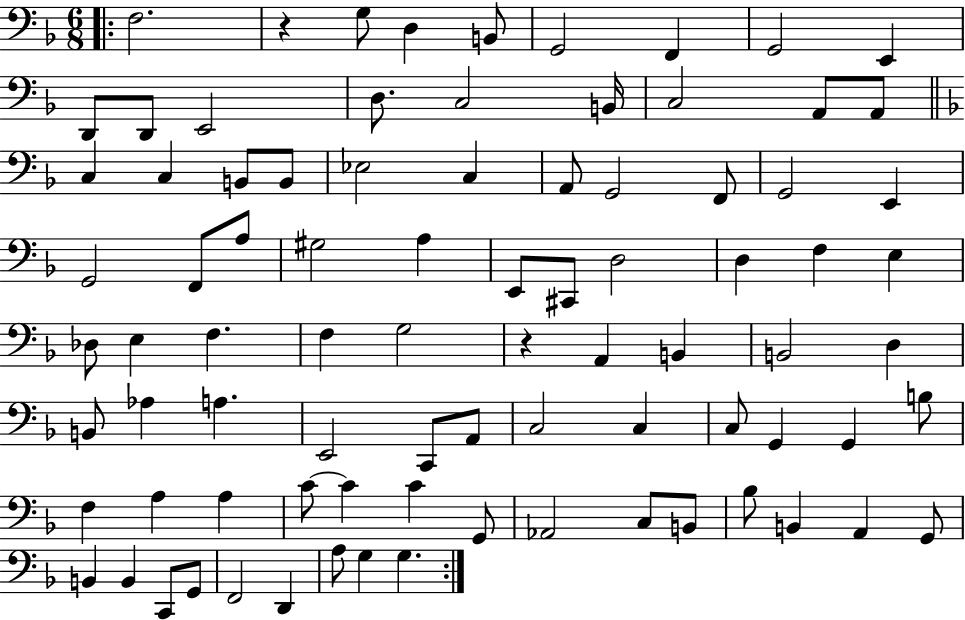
F3/h. R/q G3/e D3/q B2/e G2/h F2/q G2/h E2/q D2/e D2/e E2/h D3/e. C3/h B2/s C3/h A2/e A2/e C3/q C3/q B2/e B2/e Eb3/h C3/q A2/e G2/h F2/e G2/h E2/q G2/h F2/e A3/e G#3/h A3/q E2/e C#2/e D3/h D3/q F3/q E3/q Db3/e E3/q F3/q. F3/q G3/h R/q A2/q B2/q B2/h D3/q B2/e Ab3/q A3/q. E2/h C2/e A2/e C3/h C3/q C3/e G2/q G2/q B3/e F3/q A3/q A3/q C4/e C4/q C4/q G2/e Ab2/h C3/e B2/e Bb3/e B2/q A2/q G2/e B2/q B2/q C2/e G2/e F2/h D2/q A3/e G3/q G3/q.